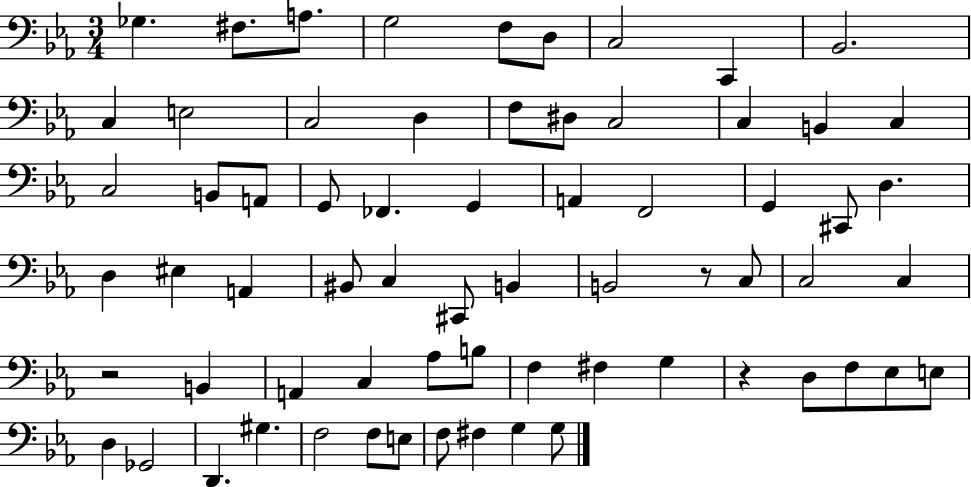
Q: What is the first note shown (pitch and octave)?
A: Gb3